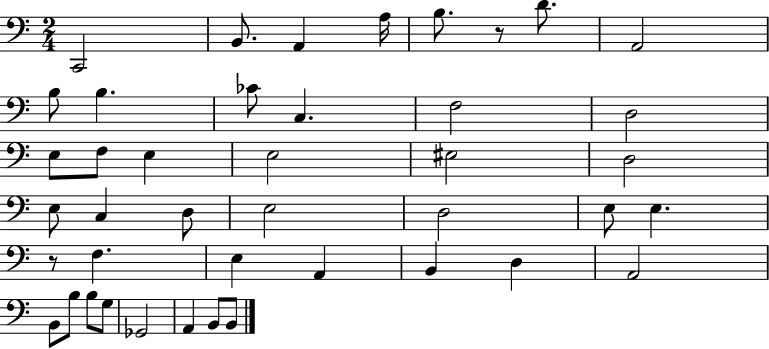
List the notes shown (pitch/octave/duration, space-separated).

C2/h B2/e. A2/q A3/s B3/e. R/e D4/e. A2/h B3/e B3/q. Cb4/e C3/q. F3/h D3/h E3/e F3/e E3/q E3/h E#3/h D3/h E3/e C3/q D3/e E3/h D3/h E3/e E3/q. R/e F3/q. E3/q A2/q B2/q D3/q A2/h B2/e B3/e B3/e G3/e Gb2/h A2/q B2/e B2/e